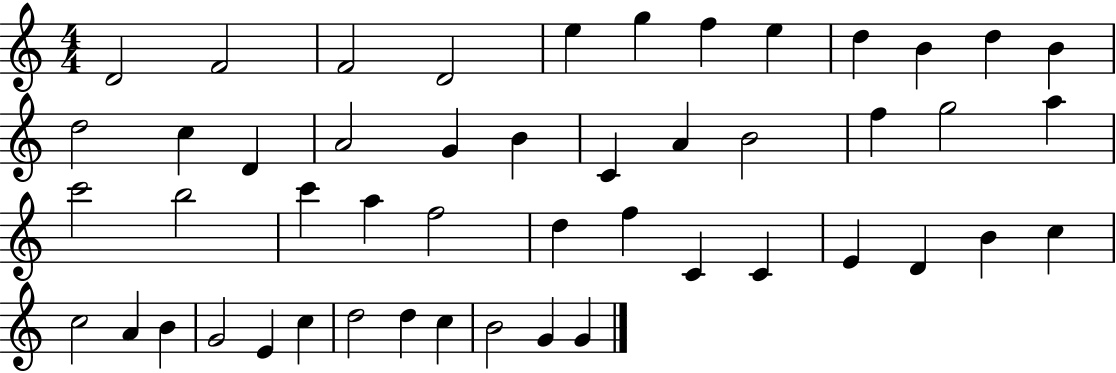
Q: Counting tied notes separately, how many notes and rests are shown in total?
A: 49